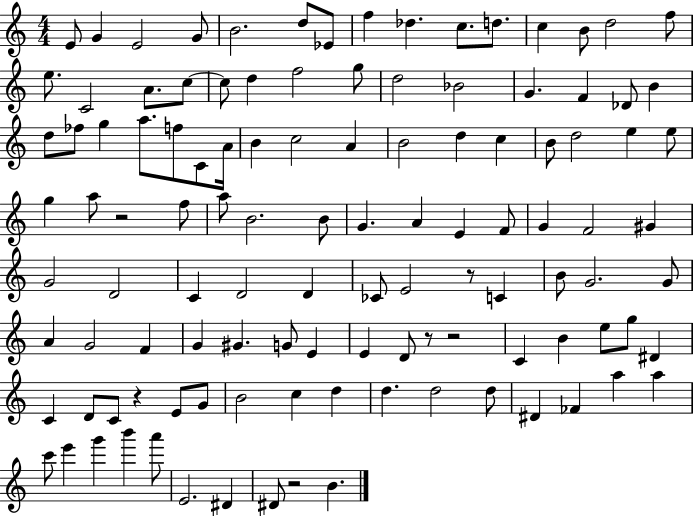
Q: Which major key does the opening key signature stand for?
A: C major